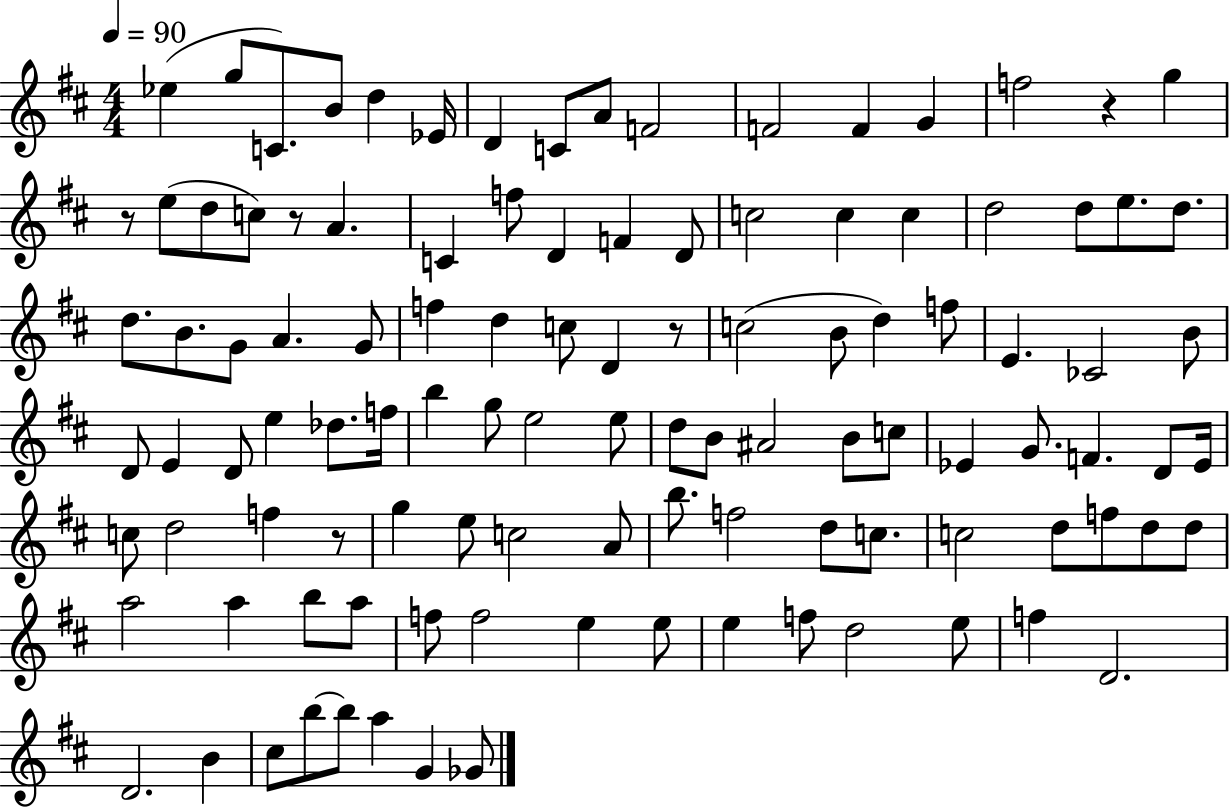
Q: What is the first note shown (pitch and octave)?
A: Eb5